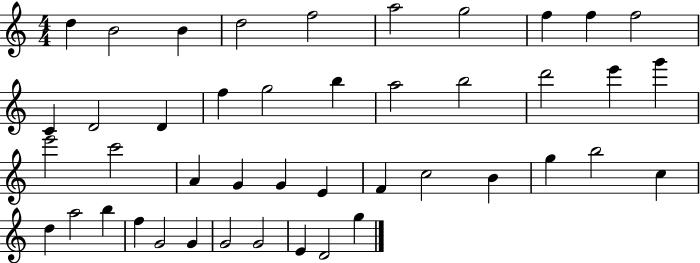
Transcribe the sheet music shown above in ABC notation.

X:1
T:
M:4/4
L:1/8
K:C
d2 B4 B2 | d4 f4 | a4 g4 | f2 f2 f4 |
C2 D4 D2 | f2 g4 b2 | a4 b4 | d'4 e'2 g'2 |
e'4 c'4 | A2 G2 G2 E2 | F2 c4 B2 | g2 b4 c2 |
d2 a4 b2 | f2 G4 G2 | G4 G4 | E2 D4 g2 |]